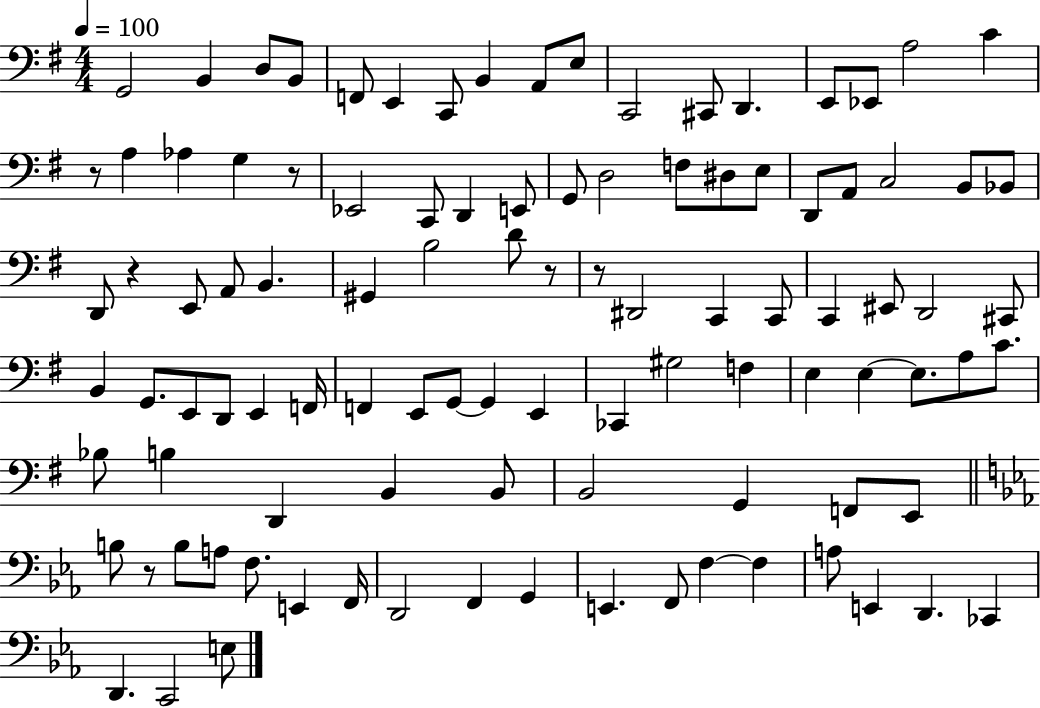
{
  \clef bass
  \numericTimeSignature
  \time 4/4
  \key g \major
  \tempo 4 = 100
  g,2 b,4 d8 b,8 | f,8 e,4 c,8 b,4 a,8 e8 | c,2 cis,8 d,4. | e,8 ees,8 a2 c'4 | \break r8 a4 aes4 g4 r8 | ees,2 c,8 d,4 e,8 | g,8 d2 f8 dis8 e8 | d,8 a,8 c2 b,8 bes,8 | \break d,8 r4 e,8 a,8 b,4. | gis,4 b2 d'8 r8 | r8 dis,2 c,4 c,8 | c,4 eis,8 d,2 cis,8 | \break b,4 g,8. e,8 d,8 e,4 f,16 | f,4 e,8 g,8~ g,4 e,4 | ces,4 gis2 f4 | e4 e4~ e8. a8 c'8. | \break bes8 b4 d,4 b,4 b,8 | b,2 g,4 f,8 e,8 | \bar "||" \break \key ees \major b8 r8 b8 a8 f8. e,4 f,16 | d,2 f,4 g,4 | e,4. f,8 f4~ f4 | a8 e,4 d,4. ces,4 | \break d,4. c,2 e8 | \bar "|."
}